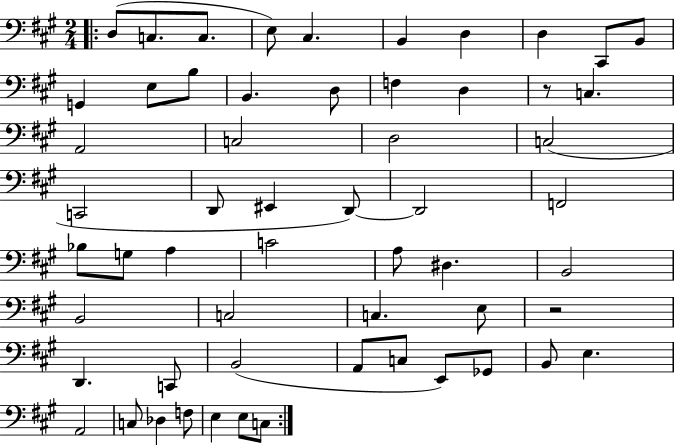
X:1
T:
M:2/4
L:1/8
K:A clef=bass
|: (D, =C,3/2 =C,3/2 | E,) C,3 | B,,2 D,2 | D,2 C,, B,, |
=G,,2 E, B, | B,,3 D, | =F,2 D,2 | z =C,3 |
A,,4 | =C,4 | D,4 | (=C,4 |
=C,,4 | D,, ^E,,2 D,,-) | D,,4 | =F,,4 |
_B, =G, A,2 | =C4 | A, ^D,3 | B,,4 |
B,,4 | =C,4 | =C,3 E, | z4 |
D,,3 =C,, | (B,,4 | A,, =C, E,,) _G,, | B,, E,3 |
A,,4 | =C, _D,2 =F, | E,2 E, =C, :|